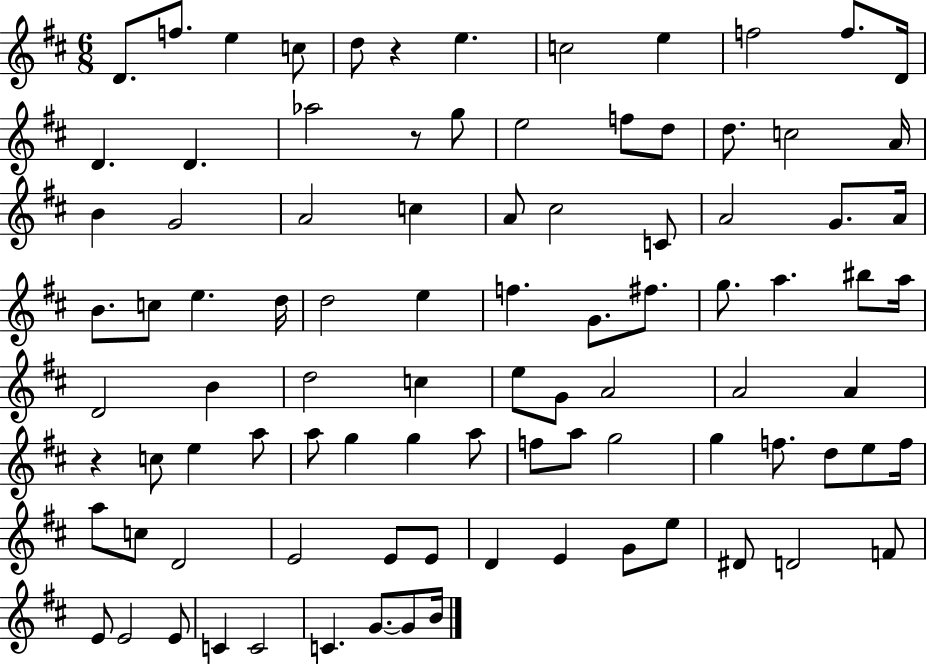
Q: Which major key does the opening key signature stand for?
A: D major